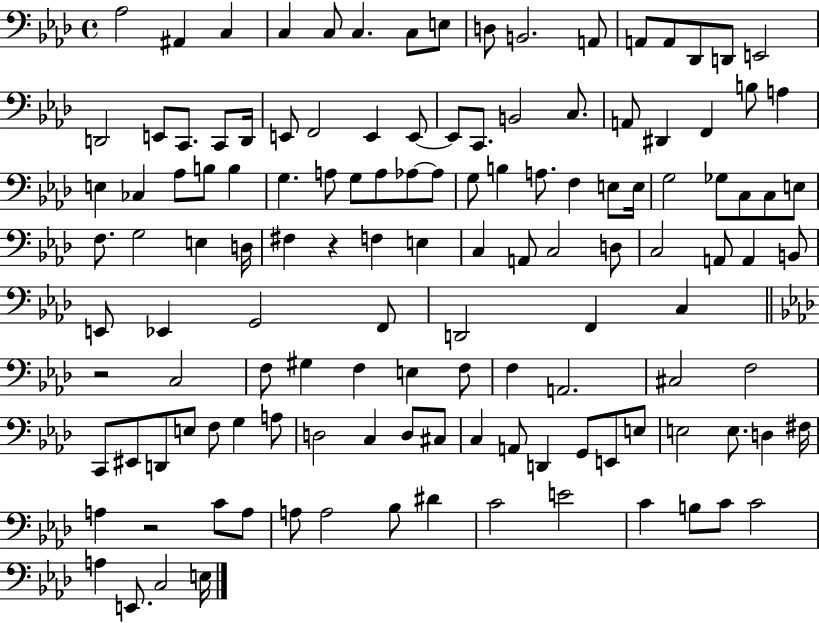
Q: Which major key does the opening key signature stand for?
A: Ab major